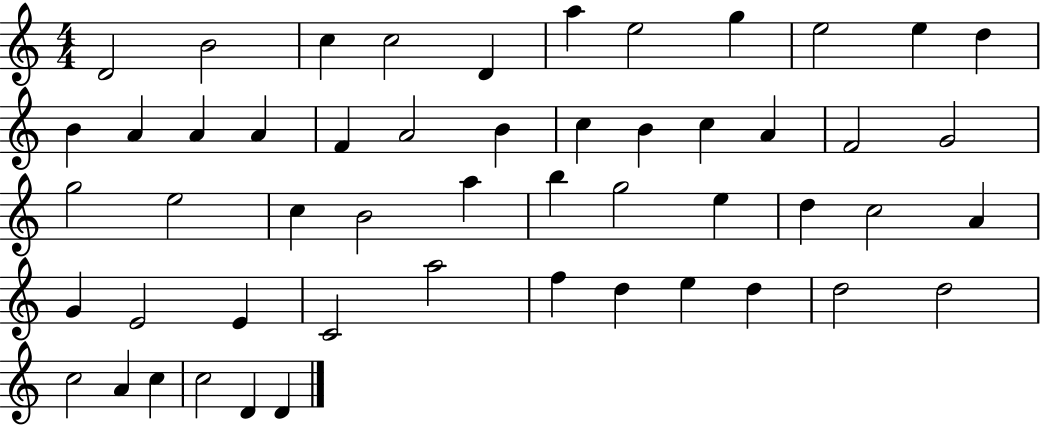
D4/h B4/h C5/q C5/h D4/q A5/q E5/h G5/q E5/h E5/q D5/q B4/q A4/q A4/q A4/q F4/q A4/h B4/q C5/q B4/q C5/q A4/q F4/h G4/h G5/h E5/h C5/q B4/h A5/q B5/q G5/h E5/q D5/q C5/h A4/q G4/q E4/h E4/q C4/h A5/h F5/q D5/q E5/q D5/q D5/h D5/h C5/h A4/q C5/q C5/h D4/q D4/q